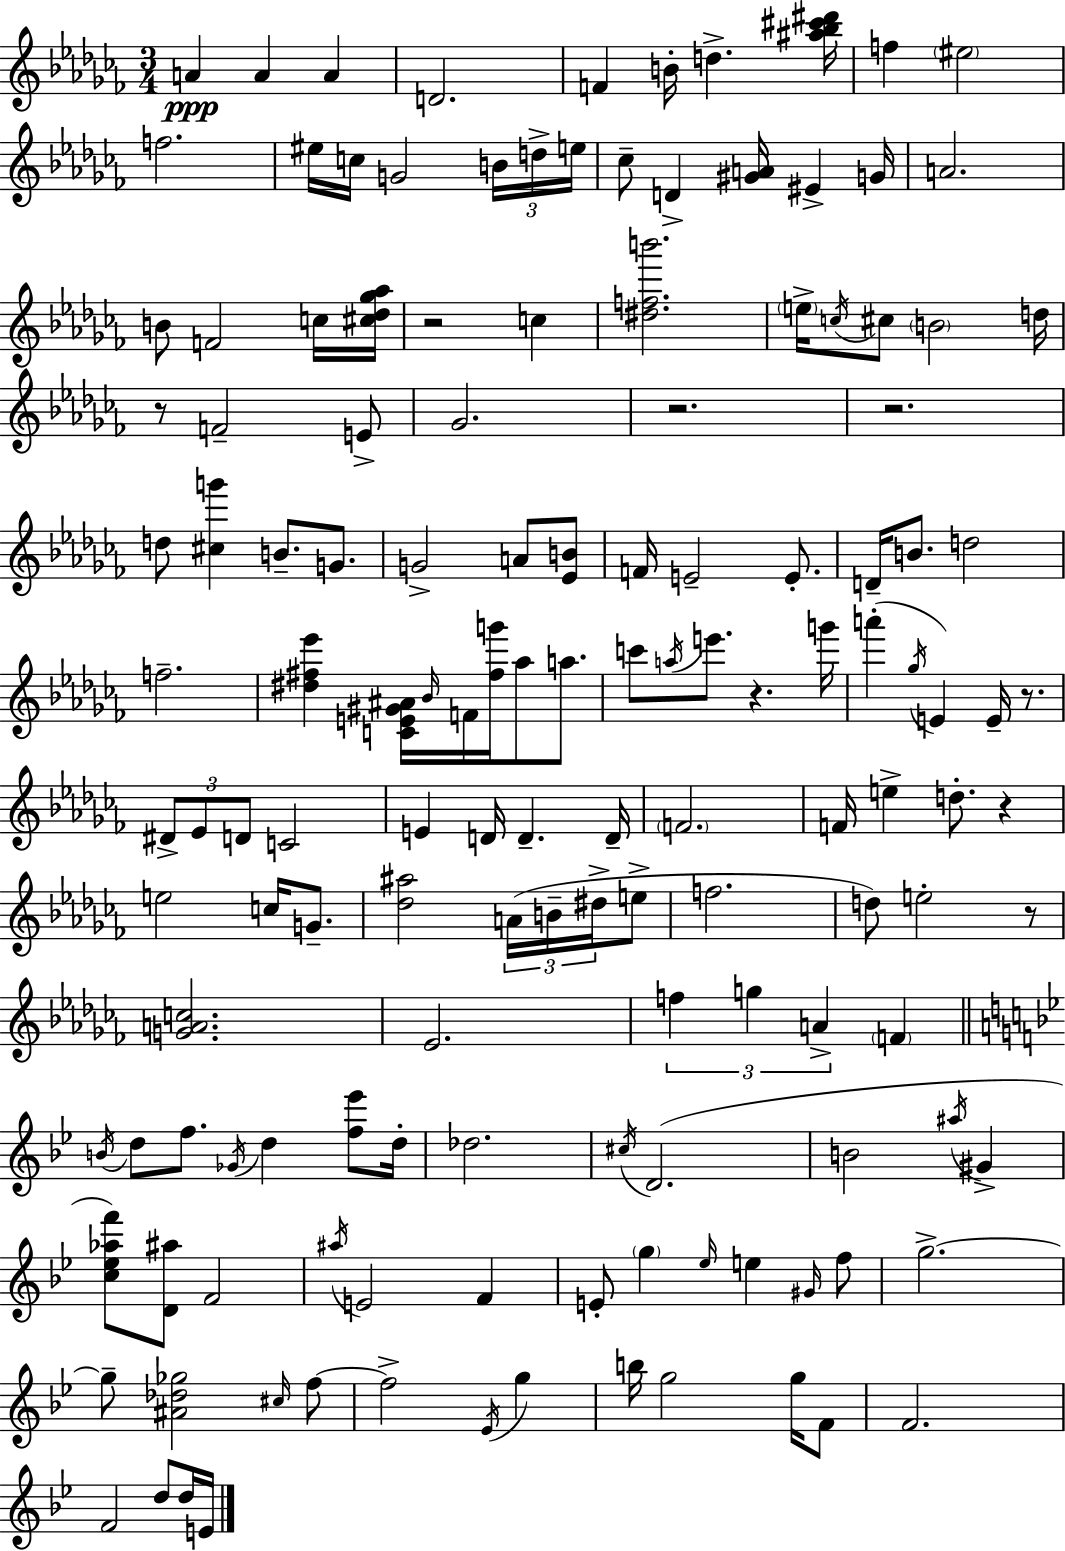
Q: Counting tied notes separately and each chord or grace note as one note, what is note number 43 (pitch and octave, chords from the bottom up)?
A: A4